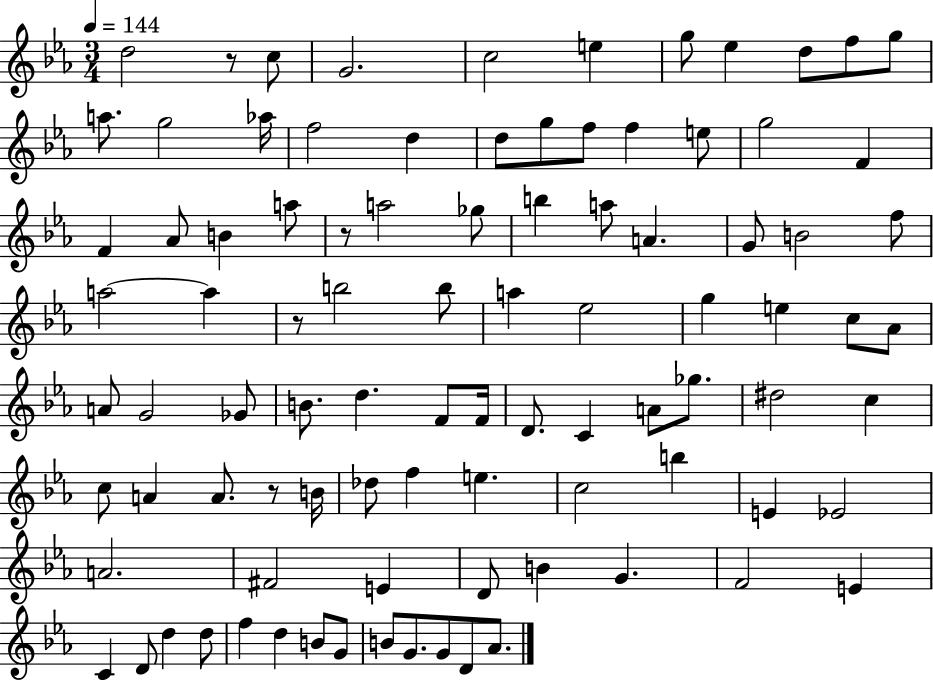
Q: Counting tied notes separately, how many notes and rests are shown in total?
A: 93